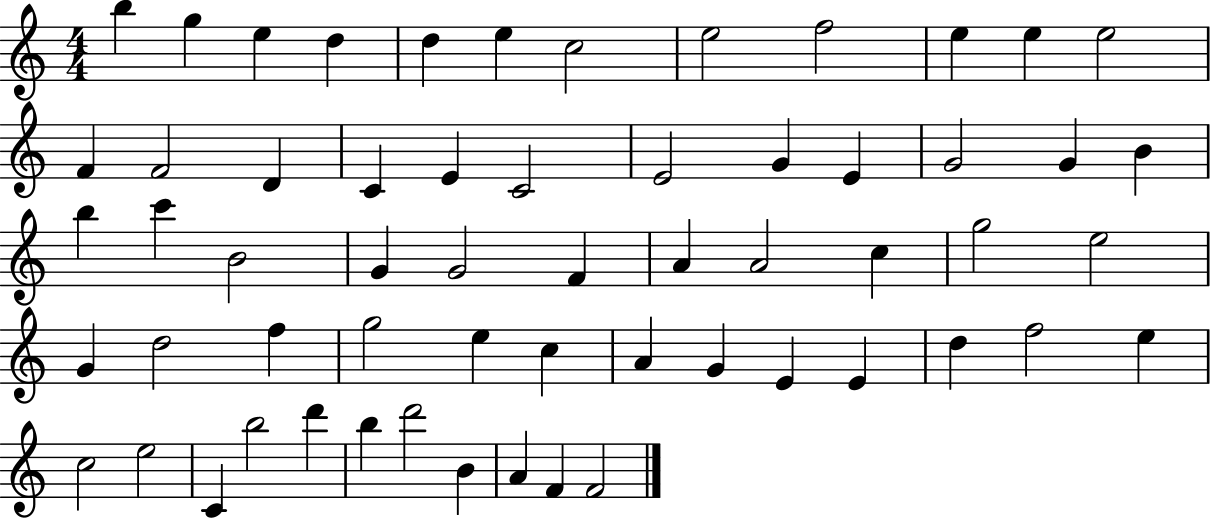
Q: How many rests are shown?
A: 0